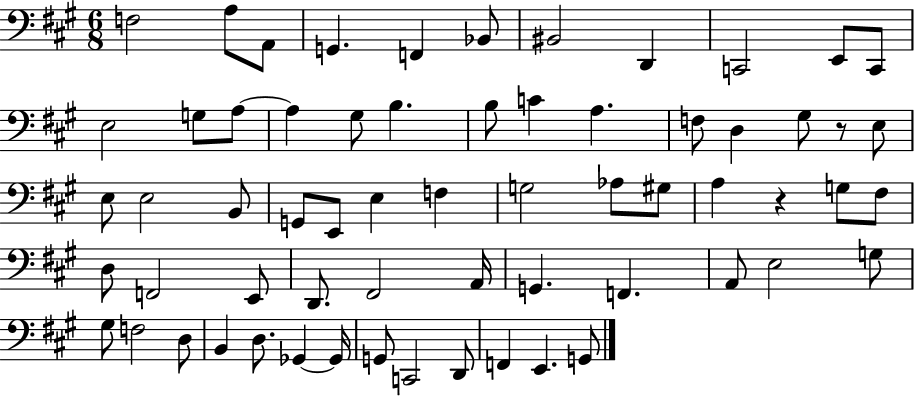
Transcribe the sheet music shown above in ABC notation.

X:1
T:
M:6/8
L:1/8
K:A clef=bass
=F,4 A, A,, | =G,,3 =F,,2 _B,, | ^B,,4 D,,2 | =C,,4 E,, =C,, |
E,4 =G, A,- | A,2 G, B,3 | B, =C2 A,3 | =F, D,2 G, z E, |
E, E,4 B,, | =G,, E,, E,2 =F,2 | =G,4 _A, ^G, | A,2 z2 =G, F, |
D, =F,,4 E,, | D,,3/2 F,,4 A,,/2 | =G,,3 =F,,3 | A,, E,4 =G, |
G, =F,4 D, | B,,2 D,3/2 _G,,2- _G,,/2 | =G,, =C,,4 D,, | =F,,2 E,,3 =G,, |]